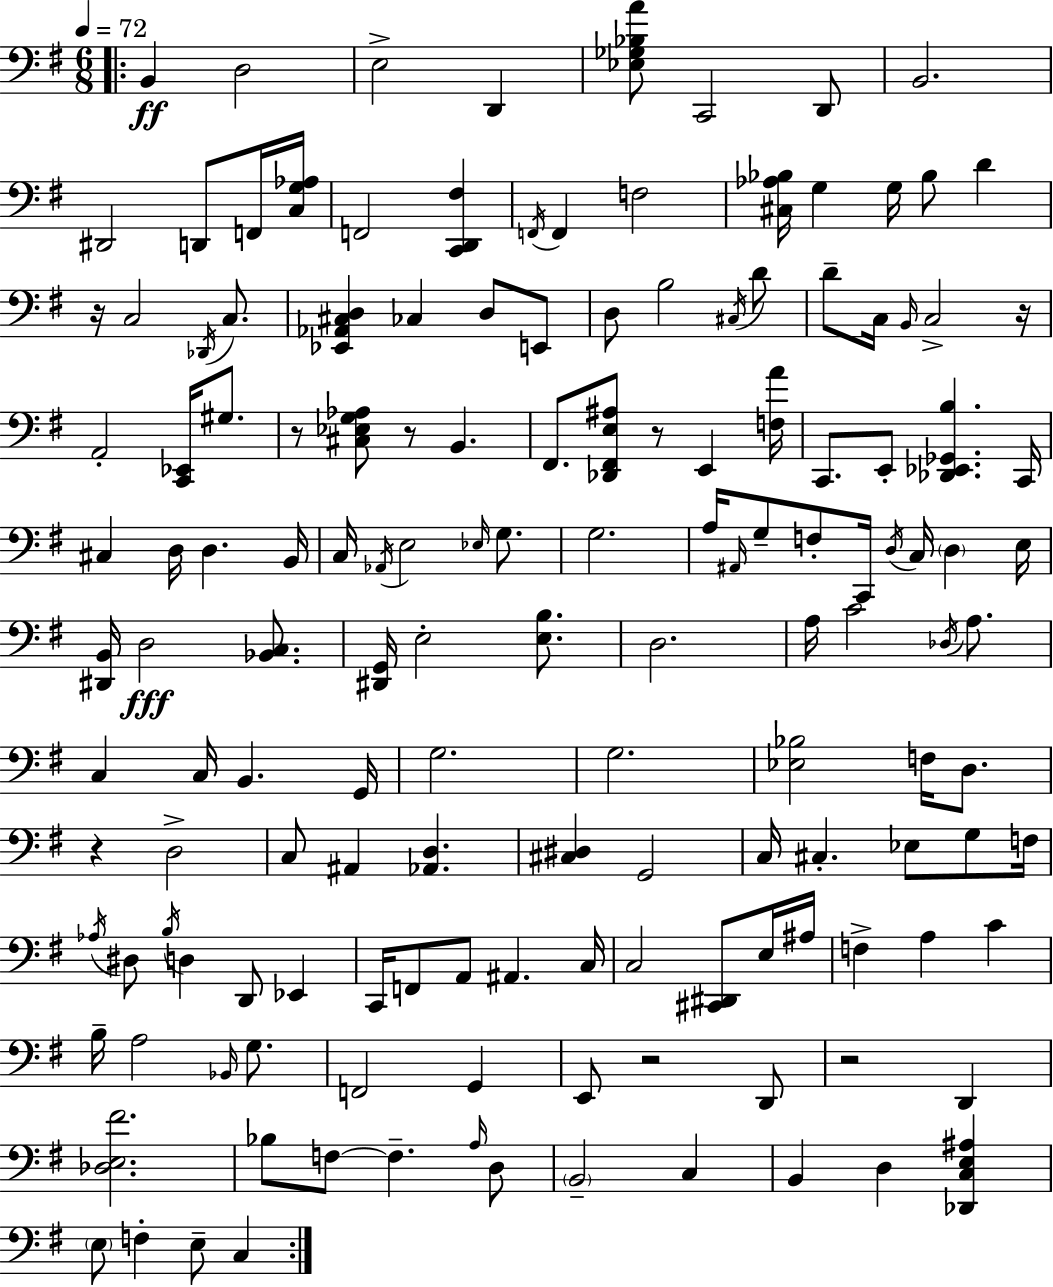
{
  \clef bass
  \numericTimeSignature
  \time 6/8
  \key g \major
  \tempo 4 = 72
  \repeat volta 2 { \bar ".|:" b,4\ff d2 | e2-> d,4 | <ees ges bes a'>8 c,2 d,8 | b,2. | \break dis,2 d,8 f,16 <c g aes>16 | f,2 <c, d, fis>4 | \acciaccatura { f,16 } f,4 f2 | <cis aes bes>16 g4 g16 bes8 d'4 | \break r16 c2 \acciaccatura { des,16 } c8. | <ees, aes, cis d>4 ces4 d8 e,8 | d8 b2 \acciaccatura { cis16 } d'8 | d'8-- c16 \grace { b,16 } c2-> r16 | \break a,2-. <c, ees,>16 gis8. | r8 <cis ees g aes>8 r8 b,4. | fis,8. <des, fis, e ais>8 r8 e,4 <f a'>16 | c,8. e,8-. <des, ees, ges, b>4. c,16 | \break cis4 d16 d4. b,16 | c16 \acciaccatura { aes,16 } e2 \grace { ees16 } g8. | g2. | a16 \grace { ais,16 } g8-- f8-. c,16 \acciaccatura { d16 } c16 \parenthesize d4 e16 | \break <dis, b,>16 d2\fff <bes, c>8. | <dis, g,>16 e2-. <e b>8. | d2. | a16 c'2 \acciaccatura { des16 } a8. | \break c4 c16 b,4. g,16 | g2. | g2. | <ees bes>2 f16 d8. | \break r4 d2-> | c8 ais,4 <aes, d>4. | <cis dis>4 g,2 | c16 cis4.-. ees8 g8 f16 | \break \acciaccatura { aes16 } dis8 \acciaccatura { b16 } d4 d,8 ees,4 | c,16 f,8 a,8 ais,4. c16 | c2 <cis, dis,>8 e16 ais16 | f4-> a4 c'4 | \break b16-- a2 \grace { bes,16 } g8. | f,2 g,4 | e,8 r2 d,8 | r2 d,4 | \break <des e fis'>2. | bes8 f8~ f4.-- \grace { a16 } d8 | \parenthesize b,2-- c4 | b,4 d4 <des, c e ais>4 | \break \parenthesize e8 f4-. e8-- c4 | }
}